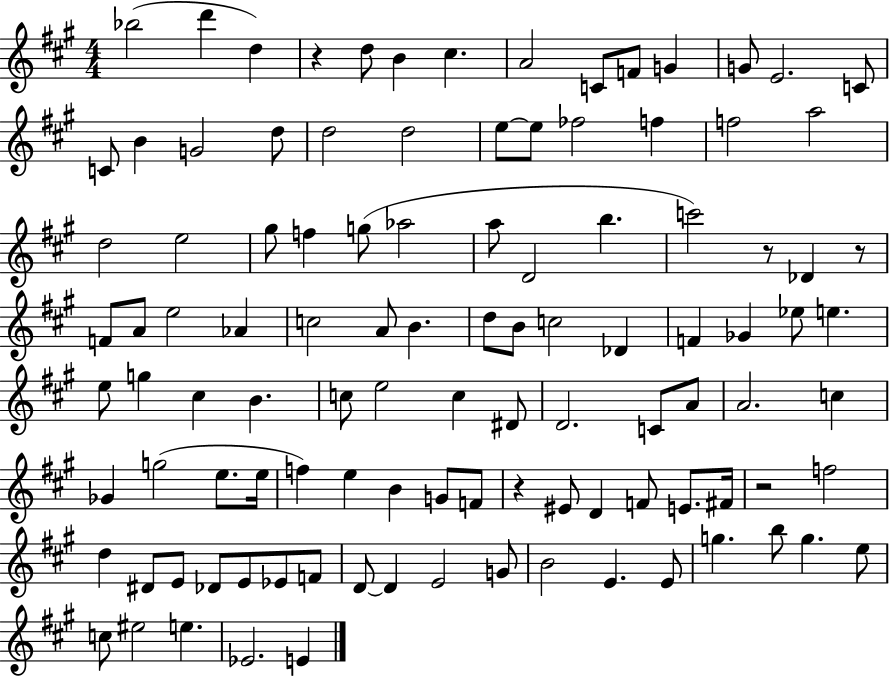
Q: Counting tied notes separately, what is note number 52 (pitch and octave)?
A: E5